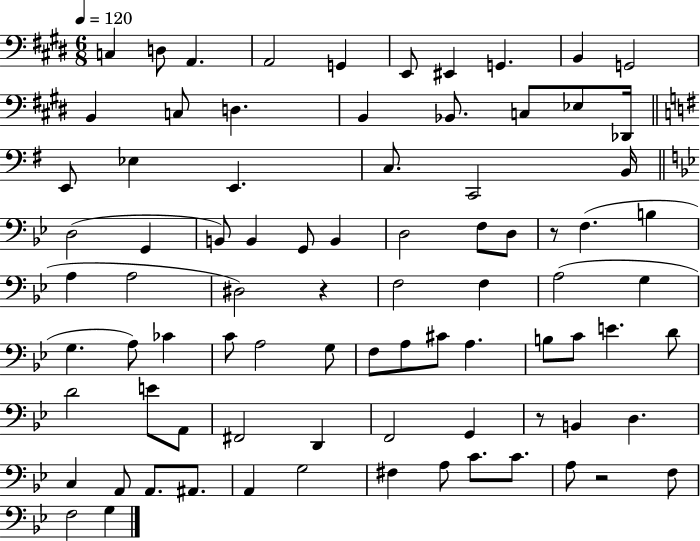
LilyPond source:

{
  \clef bass
  \numericTimeSignature
  \time 6/8
  \key e \major
  \tempo 4 = 120
  c4 d8 a,4. | a,2 g,4 | e,8 eis,4 g,4. | b,4 g,2 | \break b,4 c8 d4. | b,4 bes,8. c8 ees8 des,16 | \bar "||" \break \key e \minor e,8 ees4 e,4. | c8. c,2 b,16 | \bar "||" \break \key bes \major d2( g,4 | b,8) b,4 g,8 b,4 | d2 f8 d8 | r8 f4.( b4 | \break a4 a2 | dis2) r4 | f2 f4 | a2( g4 | \break g4. a8) ces'4 | c'8 a2 g8 | f8 a8 cis'8 a4. | b8 c'8 e'4. d'8 | \break d'2 e'8 a,8 | fis,2 d,4 | f,2 g,4 | r8 b,4 d4. | \break c4 a,8 a,8. ais,8. | a,4 g2 | fis4 a8 c'8. c'8. | a8 r2 f8 | \break f2 g4 | \bar "|."
}